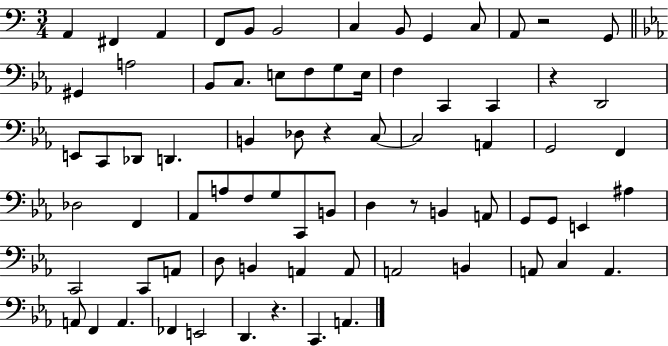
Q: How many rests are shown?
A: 5